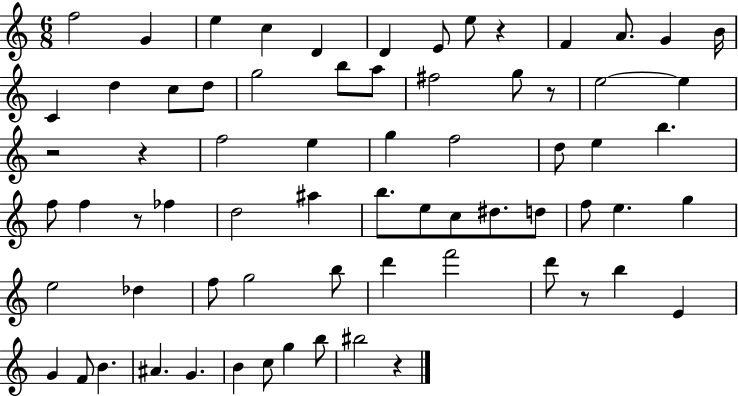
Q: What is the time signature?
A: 6/8